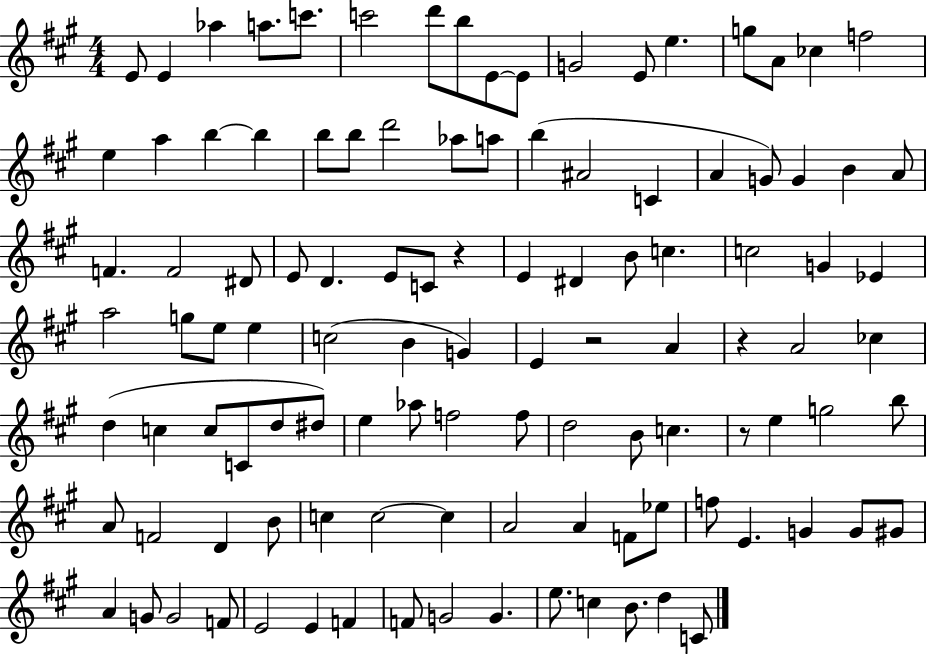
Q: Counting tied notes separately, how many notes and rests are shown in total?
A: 110